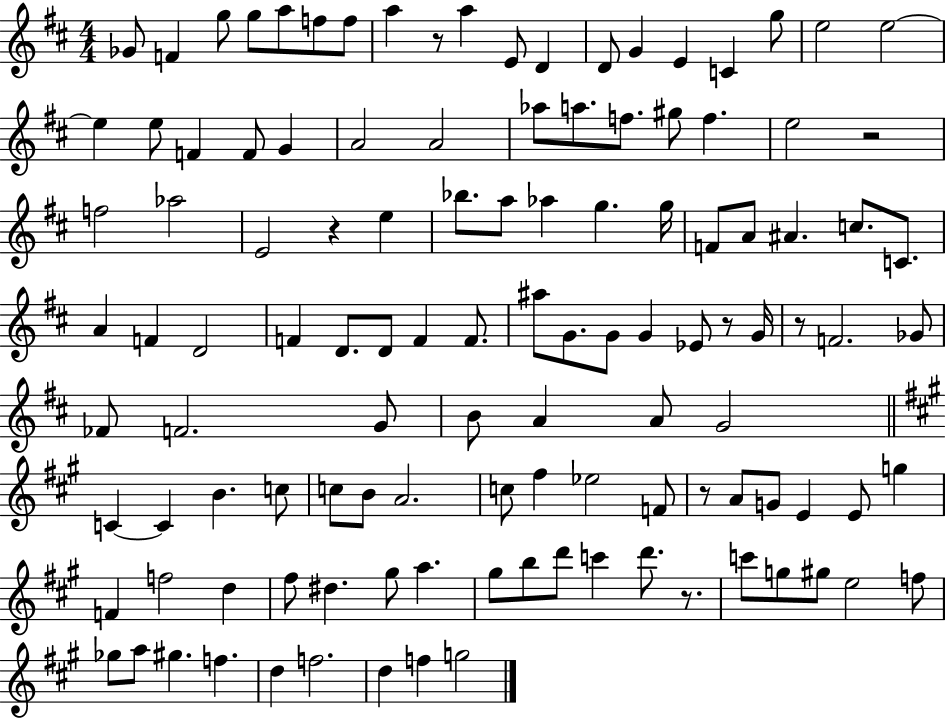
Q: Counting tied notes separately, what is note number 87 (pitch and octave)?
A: D5